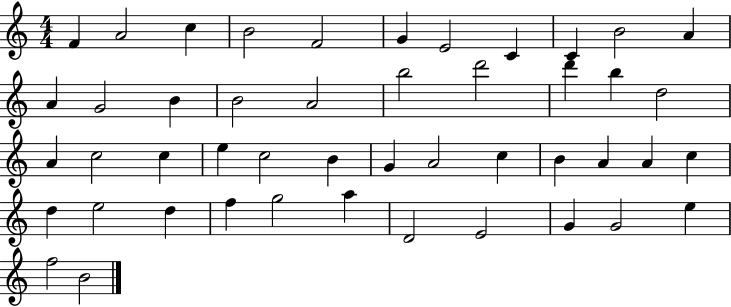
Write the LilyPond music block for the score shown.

{
  \clef treble
  \numericTimeSignature
  \time 4/4
  \key c \major
  f'4 a'2 c''4 | b'2 f'2 | g'4 e'2 c'4 | c'4 b'2 a'4 | \break a'4 g'2 b'4 | b'2 a'2 | b''2 d'''2 | d'''4 b''4 d''2 | \break a'4 c''2 c''4 | e''4 c''2 b'4 | g'4 a'2 c''4 | b'4 a'4 a'4 c''4 | \break d''4 e''2 d''4 | f''4 g''2 a''4 | d'2 e'2 | g'4 g'2 e''4 | \break f''2 b'2 | \bar "|."
}